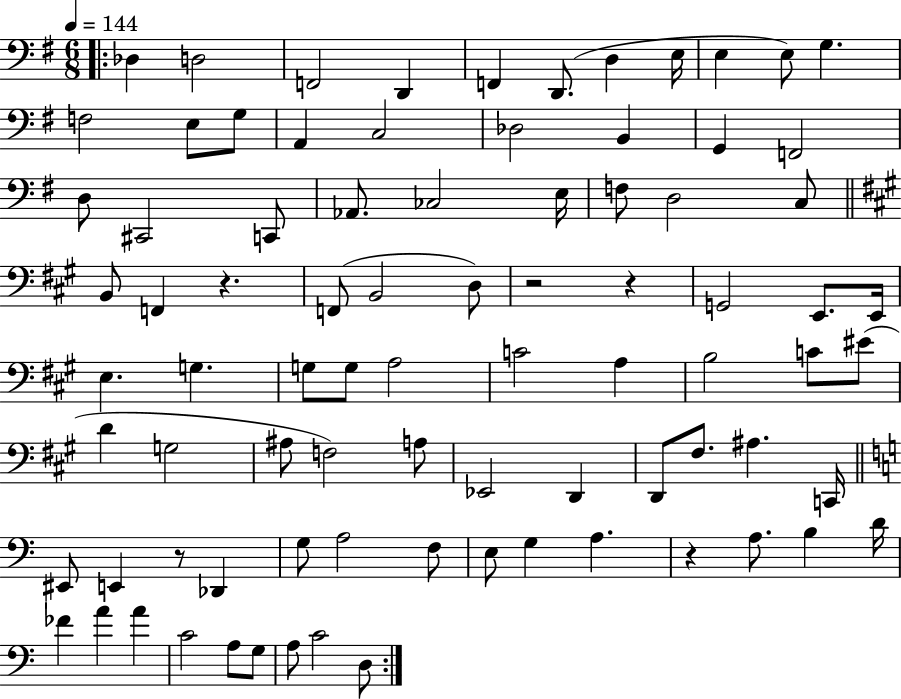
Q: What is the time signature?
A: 6/8